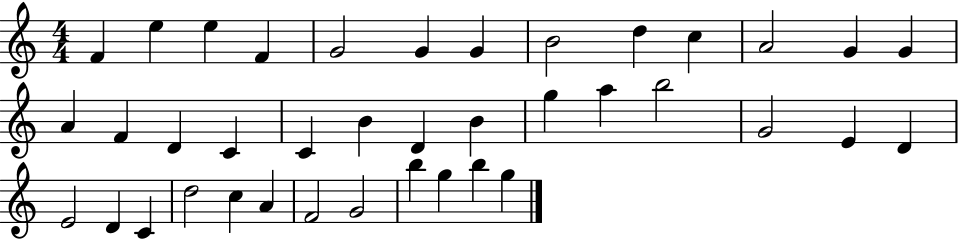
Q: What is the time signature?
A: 4/4